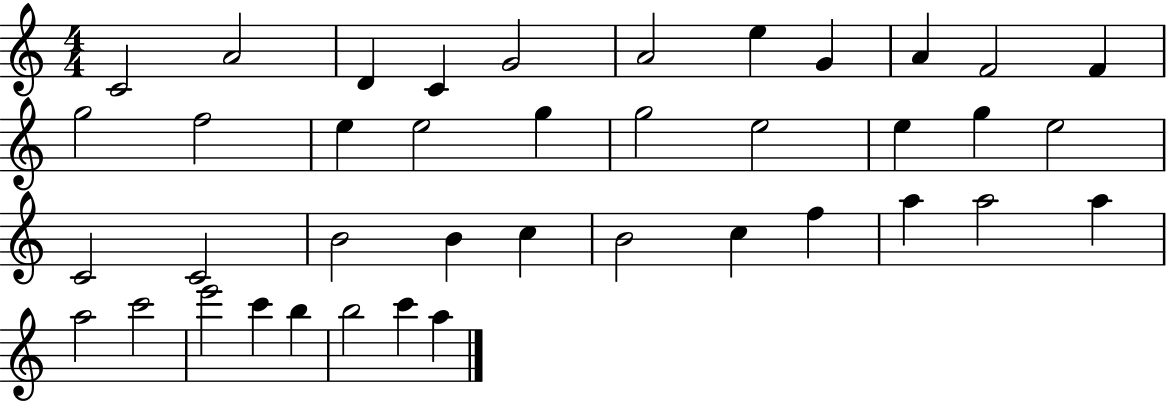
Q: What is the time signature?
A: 4/4